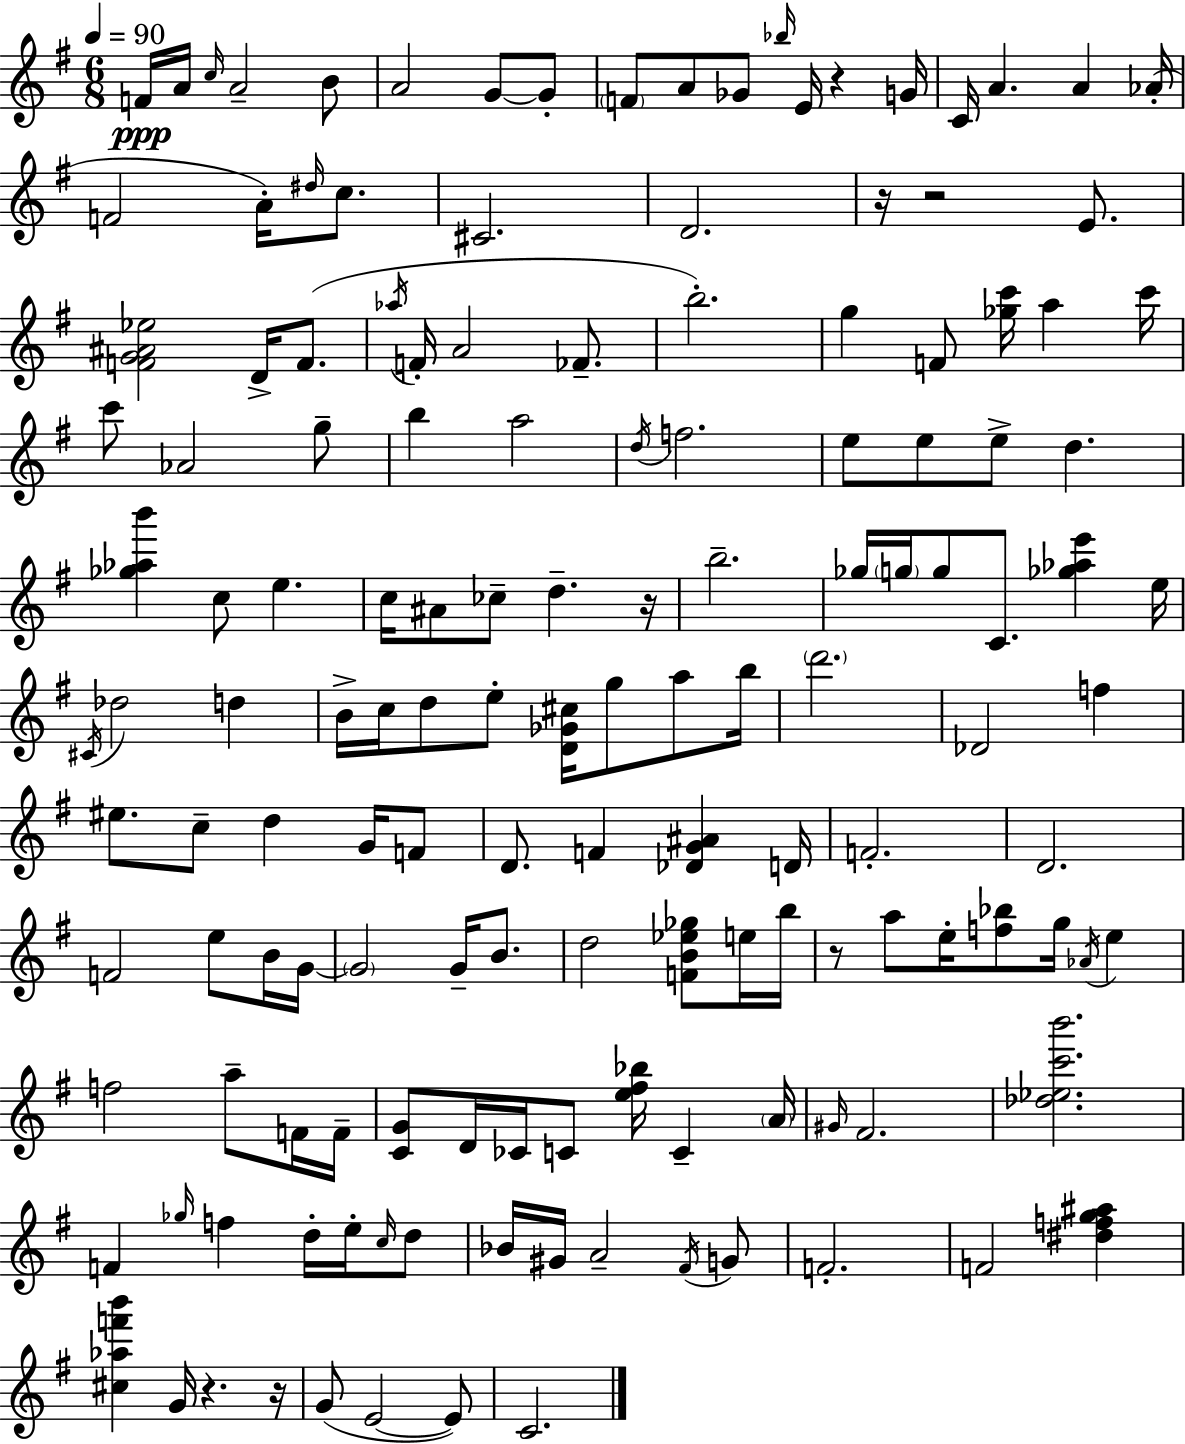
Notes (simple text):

F4/s A4/s {C5/s} A4/h B4/e A4/h G4/e G4/e F4/e A4/e Gb4/e {Bb5/s} E4/s R/q G4/s C4/s A4/q. A4/q Ab4/s F4/h A4/s {D#5/s} C5/e. C#4/h. D4/h. R/s R/h E4/e. [F4,G4,A#4,Eb5]/h D4/s F4/e. {Ab5/s} F4/s A4/h Fb4/e. B5/h. G5/q F4/e [Gb5,C6]/s A5/q C6/s C6/e Ab4/h G5/e B5/q A5/h {D5/s} F5/h. E5/e E5/e E5/e D5/q. [Gb5,Ab5,B6]/q C5/e E5/q. C5/s A#4/e Cb5/e D5/q. R/s B5/h. Gb5/s G5/s G5/e C4/e. [Gb5,Ab5,E6]/q E5/s {C#4/s} Db5/h D5/q B4/s C5/s D5/e E5/e [D4,Gb4,C#5]/s G5/e A5/e B5/s D6/h. Db4/h F5/q E#5/e. C5/e D5/q G4/s F4/e D4/e. F4/q [Db4,G4,A#4]/q D4/s F4/h. D4/h. F4/h E5/e B4/s G4/s G4/h G4/s B4/e. D5/h [F4,B4,Eb5,Gb5]/e E5/s B5/s R/e A5/e E5/s [F5,Bb5]/e G5/s {Ab4/s} E5/q F5/h A5/e F4/s F4/s [C4,G4]/e D4/s Cb4/s C4/e [E5,F#5,Bb5]/s C4/q A4/s {G#4/s} F#4/h. [Db5,Eb5,C6,B6]/h. F4/q {Gb5/s} F5/q D5/s E5/s {C5/s} D5/e Bb4/s G#4/s A4/h {F#4/s} G4/e F4/h. F4/h [D#5,F5,G5,A#5]/q [C#5,Ab5,F6,B6]/q G4/s R/q. R/s G4/e E4/h E4/e C4/h.